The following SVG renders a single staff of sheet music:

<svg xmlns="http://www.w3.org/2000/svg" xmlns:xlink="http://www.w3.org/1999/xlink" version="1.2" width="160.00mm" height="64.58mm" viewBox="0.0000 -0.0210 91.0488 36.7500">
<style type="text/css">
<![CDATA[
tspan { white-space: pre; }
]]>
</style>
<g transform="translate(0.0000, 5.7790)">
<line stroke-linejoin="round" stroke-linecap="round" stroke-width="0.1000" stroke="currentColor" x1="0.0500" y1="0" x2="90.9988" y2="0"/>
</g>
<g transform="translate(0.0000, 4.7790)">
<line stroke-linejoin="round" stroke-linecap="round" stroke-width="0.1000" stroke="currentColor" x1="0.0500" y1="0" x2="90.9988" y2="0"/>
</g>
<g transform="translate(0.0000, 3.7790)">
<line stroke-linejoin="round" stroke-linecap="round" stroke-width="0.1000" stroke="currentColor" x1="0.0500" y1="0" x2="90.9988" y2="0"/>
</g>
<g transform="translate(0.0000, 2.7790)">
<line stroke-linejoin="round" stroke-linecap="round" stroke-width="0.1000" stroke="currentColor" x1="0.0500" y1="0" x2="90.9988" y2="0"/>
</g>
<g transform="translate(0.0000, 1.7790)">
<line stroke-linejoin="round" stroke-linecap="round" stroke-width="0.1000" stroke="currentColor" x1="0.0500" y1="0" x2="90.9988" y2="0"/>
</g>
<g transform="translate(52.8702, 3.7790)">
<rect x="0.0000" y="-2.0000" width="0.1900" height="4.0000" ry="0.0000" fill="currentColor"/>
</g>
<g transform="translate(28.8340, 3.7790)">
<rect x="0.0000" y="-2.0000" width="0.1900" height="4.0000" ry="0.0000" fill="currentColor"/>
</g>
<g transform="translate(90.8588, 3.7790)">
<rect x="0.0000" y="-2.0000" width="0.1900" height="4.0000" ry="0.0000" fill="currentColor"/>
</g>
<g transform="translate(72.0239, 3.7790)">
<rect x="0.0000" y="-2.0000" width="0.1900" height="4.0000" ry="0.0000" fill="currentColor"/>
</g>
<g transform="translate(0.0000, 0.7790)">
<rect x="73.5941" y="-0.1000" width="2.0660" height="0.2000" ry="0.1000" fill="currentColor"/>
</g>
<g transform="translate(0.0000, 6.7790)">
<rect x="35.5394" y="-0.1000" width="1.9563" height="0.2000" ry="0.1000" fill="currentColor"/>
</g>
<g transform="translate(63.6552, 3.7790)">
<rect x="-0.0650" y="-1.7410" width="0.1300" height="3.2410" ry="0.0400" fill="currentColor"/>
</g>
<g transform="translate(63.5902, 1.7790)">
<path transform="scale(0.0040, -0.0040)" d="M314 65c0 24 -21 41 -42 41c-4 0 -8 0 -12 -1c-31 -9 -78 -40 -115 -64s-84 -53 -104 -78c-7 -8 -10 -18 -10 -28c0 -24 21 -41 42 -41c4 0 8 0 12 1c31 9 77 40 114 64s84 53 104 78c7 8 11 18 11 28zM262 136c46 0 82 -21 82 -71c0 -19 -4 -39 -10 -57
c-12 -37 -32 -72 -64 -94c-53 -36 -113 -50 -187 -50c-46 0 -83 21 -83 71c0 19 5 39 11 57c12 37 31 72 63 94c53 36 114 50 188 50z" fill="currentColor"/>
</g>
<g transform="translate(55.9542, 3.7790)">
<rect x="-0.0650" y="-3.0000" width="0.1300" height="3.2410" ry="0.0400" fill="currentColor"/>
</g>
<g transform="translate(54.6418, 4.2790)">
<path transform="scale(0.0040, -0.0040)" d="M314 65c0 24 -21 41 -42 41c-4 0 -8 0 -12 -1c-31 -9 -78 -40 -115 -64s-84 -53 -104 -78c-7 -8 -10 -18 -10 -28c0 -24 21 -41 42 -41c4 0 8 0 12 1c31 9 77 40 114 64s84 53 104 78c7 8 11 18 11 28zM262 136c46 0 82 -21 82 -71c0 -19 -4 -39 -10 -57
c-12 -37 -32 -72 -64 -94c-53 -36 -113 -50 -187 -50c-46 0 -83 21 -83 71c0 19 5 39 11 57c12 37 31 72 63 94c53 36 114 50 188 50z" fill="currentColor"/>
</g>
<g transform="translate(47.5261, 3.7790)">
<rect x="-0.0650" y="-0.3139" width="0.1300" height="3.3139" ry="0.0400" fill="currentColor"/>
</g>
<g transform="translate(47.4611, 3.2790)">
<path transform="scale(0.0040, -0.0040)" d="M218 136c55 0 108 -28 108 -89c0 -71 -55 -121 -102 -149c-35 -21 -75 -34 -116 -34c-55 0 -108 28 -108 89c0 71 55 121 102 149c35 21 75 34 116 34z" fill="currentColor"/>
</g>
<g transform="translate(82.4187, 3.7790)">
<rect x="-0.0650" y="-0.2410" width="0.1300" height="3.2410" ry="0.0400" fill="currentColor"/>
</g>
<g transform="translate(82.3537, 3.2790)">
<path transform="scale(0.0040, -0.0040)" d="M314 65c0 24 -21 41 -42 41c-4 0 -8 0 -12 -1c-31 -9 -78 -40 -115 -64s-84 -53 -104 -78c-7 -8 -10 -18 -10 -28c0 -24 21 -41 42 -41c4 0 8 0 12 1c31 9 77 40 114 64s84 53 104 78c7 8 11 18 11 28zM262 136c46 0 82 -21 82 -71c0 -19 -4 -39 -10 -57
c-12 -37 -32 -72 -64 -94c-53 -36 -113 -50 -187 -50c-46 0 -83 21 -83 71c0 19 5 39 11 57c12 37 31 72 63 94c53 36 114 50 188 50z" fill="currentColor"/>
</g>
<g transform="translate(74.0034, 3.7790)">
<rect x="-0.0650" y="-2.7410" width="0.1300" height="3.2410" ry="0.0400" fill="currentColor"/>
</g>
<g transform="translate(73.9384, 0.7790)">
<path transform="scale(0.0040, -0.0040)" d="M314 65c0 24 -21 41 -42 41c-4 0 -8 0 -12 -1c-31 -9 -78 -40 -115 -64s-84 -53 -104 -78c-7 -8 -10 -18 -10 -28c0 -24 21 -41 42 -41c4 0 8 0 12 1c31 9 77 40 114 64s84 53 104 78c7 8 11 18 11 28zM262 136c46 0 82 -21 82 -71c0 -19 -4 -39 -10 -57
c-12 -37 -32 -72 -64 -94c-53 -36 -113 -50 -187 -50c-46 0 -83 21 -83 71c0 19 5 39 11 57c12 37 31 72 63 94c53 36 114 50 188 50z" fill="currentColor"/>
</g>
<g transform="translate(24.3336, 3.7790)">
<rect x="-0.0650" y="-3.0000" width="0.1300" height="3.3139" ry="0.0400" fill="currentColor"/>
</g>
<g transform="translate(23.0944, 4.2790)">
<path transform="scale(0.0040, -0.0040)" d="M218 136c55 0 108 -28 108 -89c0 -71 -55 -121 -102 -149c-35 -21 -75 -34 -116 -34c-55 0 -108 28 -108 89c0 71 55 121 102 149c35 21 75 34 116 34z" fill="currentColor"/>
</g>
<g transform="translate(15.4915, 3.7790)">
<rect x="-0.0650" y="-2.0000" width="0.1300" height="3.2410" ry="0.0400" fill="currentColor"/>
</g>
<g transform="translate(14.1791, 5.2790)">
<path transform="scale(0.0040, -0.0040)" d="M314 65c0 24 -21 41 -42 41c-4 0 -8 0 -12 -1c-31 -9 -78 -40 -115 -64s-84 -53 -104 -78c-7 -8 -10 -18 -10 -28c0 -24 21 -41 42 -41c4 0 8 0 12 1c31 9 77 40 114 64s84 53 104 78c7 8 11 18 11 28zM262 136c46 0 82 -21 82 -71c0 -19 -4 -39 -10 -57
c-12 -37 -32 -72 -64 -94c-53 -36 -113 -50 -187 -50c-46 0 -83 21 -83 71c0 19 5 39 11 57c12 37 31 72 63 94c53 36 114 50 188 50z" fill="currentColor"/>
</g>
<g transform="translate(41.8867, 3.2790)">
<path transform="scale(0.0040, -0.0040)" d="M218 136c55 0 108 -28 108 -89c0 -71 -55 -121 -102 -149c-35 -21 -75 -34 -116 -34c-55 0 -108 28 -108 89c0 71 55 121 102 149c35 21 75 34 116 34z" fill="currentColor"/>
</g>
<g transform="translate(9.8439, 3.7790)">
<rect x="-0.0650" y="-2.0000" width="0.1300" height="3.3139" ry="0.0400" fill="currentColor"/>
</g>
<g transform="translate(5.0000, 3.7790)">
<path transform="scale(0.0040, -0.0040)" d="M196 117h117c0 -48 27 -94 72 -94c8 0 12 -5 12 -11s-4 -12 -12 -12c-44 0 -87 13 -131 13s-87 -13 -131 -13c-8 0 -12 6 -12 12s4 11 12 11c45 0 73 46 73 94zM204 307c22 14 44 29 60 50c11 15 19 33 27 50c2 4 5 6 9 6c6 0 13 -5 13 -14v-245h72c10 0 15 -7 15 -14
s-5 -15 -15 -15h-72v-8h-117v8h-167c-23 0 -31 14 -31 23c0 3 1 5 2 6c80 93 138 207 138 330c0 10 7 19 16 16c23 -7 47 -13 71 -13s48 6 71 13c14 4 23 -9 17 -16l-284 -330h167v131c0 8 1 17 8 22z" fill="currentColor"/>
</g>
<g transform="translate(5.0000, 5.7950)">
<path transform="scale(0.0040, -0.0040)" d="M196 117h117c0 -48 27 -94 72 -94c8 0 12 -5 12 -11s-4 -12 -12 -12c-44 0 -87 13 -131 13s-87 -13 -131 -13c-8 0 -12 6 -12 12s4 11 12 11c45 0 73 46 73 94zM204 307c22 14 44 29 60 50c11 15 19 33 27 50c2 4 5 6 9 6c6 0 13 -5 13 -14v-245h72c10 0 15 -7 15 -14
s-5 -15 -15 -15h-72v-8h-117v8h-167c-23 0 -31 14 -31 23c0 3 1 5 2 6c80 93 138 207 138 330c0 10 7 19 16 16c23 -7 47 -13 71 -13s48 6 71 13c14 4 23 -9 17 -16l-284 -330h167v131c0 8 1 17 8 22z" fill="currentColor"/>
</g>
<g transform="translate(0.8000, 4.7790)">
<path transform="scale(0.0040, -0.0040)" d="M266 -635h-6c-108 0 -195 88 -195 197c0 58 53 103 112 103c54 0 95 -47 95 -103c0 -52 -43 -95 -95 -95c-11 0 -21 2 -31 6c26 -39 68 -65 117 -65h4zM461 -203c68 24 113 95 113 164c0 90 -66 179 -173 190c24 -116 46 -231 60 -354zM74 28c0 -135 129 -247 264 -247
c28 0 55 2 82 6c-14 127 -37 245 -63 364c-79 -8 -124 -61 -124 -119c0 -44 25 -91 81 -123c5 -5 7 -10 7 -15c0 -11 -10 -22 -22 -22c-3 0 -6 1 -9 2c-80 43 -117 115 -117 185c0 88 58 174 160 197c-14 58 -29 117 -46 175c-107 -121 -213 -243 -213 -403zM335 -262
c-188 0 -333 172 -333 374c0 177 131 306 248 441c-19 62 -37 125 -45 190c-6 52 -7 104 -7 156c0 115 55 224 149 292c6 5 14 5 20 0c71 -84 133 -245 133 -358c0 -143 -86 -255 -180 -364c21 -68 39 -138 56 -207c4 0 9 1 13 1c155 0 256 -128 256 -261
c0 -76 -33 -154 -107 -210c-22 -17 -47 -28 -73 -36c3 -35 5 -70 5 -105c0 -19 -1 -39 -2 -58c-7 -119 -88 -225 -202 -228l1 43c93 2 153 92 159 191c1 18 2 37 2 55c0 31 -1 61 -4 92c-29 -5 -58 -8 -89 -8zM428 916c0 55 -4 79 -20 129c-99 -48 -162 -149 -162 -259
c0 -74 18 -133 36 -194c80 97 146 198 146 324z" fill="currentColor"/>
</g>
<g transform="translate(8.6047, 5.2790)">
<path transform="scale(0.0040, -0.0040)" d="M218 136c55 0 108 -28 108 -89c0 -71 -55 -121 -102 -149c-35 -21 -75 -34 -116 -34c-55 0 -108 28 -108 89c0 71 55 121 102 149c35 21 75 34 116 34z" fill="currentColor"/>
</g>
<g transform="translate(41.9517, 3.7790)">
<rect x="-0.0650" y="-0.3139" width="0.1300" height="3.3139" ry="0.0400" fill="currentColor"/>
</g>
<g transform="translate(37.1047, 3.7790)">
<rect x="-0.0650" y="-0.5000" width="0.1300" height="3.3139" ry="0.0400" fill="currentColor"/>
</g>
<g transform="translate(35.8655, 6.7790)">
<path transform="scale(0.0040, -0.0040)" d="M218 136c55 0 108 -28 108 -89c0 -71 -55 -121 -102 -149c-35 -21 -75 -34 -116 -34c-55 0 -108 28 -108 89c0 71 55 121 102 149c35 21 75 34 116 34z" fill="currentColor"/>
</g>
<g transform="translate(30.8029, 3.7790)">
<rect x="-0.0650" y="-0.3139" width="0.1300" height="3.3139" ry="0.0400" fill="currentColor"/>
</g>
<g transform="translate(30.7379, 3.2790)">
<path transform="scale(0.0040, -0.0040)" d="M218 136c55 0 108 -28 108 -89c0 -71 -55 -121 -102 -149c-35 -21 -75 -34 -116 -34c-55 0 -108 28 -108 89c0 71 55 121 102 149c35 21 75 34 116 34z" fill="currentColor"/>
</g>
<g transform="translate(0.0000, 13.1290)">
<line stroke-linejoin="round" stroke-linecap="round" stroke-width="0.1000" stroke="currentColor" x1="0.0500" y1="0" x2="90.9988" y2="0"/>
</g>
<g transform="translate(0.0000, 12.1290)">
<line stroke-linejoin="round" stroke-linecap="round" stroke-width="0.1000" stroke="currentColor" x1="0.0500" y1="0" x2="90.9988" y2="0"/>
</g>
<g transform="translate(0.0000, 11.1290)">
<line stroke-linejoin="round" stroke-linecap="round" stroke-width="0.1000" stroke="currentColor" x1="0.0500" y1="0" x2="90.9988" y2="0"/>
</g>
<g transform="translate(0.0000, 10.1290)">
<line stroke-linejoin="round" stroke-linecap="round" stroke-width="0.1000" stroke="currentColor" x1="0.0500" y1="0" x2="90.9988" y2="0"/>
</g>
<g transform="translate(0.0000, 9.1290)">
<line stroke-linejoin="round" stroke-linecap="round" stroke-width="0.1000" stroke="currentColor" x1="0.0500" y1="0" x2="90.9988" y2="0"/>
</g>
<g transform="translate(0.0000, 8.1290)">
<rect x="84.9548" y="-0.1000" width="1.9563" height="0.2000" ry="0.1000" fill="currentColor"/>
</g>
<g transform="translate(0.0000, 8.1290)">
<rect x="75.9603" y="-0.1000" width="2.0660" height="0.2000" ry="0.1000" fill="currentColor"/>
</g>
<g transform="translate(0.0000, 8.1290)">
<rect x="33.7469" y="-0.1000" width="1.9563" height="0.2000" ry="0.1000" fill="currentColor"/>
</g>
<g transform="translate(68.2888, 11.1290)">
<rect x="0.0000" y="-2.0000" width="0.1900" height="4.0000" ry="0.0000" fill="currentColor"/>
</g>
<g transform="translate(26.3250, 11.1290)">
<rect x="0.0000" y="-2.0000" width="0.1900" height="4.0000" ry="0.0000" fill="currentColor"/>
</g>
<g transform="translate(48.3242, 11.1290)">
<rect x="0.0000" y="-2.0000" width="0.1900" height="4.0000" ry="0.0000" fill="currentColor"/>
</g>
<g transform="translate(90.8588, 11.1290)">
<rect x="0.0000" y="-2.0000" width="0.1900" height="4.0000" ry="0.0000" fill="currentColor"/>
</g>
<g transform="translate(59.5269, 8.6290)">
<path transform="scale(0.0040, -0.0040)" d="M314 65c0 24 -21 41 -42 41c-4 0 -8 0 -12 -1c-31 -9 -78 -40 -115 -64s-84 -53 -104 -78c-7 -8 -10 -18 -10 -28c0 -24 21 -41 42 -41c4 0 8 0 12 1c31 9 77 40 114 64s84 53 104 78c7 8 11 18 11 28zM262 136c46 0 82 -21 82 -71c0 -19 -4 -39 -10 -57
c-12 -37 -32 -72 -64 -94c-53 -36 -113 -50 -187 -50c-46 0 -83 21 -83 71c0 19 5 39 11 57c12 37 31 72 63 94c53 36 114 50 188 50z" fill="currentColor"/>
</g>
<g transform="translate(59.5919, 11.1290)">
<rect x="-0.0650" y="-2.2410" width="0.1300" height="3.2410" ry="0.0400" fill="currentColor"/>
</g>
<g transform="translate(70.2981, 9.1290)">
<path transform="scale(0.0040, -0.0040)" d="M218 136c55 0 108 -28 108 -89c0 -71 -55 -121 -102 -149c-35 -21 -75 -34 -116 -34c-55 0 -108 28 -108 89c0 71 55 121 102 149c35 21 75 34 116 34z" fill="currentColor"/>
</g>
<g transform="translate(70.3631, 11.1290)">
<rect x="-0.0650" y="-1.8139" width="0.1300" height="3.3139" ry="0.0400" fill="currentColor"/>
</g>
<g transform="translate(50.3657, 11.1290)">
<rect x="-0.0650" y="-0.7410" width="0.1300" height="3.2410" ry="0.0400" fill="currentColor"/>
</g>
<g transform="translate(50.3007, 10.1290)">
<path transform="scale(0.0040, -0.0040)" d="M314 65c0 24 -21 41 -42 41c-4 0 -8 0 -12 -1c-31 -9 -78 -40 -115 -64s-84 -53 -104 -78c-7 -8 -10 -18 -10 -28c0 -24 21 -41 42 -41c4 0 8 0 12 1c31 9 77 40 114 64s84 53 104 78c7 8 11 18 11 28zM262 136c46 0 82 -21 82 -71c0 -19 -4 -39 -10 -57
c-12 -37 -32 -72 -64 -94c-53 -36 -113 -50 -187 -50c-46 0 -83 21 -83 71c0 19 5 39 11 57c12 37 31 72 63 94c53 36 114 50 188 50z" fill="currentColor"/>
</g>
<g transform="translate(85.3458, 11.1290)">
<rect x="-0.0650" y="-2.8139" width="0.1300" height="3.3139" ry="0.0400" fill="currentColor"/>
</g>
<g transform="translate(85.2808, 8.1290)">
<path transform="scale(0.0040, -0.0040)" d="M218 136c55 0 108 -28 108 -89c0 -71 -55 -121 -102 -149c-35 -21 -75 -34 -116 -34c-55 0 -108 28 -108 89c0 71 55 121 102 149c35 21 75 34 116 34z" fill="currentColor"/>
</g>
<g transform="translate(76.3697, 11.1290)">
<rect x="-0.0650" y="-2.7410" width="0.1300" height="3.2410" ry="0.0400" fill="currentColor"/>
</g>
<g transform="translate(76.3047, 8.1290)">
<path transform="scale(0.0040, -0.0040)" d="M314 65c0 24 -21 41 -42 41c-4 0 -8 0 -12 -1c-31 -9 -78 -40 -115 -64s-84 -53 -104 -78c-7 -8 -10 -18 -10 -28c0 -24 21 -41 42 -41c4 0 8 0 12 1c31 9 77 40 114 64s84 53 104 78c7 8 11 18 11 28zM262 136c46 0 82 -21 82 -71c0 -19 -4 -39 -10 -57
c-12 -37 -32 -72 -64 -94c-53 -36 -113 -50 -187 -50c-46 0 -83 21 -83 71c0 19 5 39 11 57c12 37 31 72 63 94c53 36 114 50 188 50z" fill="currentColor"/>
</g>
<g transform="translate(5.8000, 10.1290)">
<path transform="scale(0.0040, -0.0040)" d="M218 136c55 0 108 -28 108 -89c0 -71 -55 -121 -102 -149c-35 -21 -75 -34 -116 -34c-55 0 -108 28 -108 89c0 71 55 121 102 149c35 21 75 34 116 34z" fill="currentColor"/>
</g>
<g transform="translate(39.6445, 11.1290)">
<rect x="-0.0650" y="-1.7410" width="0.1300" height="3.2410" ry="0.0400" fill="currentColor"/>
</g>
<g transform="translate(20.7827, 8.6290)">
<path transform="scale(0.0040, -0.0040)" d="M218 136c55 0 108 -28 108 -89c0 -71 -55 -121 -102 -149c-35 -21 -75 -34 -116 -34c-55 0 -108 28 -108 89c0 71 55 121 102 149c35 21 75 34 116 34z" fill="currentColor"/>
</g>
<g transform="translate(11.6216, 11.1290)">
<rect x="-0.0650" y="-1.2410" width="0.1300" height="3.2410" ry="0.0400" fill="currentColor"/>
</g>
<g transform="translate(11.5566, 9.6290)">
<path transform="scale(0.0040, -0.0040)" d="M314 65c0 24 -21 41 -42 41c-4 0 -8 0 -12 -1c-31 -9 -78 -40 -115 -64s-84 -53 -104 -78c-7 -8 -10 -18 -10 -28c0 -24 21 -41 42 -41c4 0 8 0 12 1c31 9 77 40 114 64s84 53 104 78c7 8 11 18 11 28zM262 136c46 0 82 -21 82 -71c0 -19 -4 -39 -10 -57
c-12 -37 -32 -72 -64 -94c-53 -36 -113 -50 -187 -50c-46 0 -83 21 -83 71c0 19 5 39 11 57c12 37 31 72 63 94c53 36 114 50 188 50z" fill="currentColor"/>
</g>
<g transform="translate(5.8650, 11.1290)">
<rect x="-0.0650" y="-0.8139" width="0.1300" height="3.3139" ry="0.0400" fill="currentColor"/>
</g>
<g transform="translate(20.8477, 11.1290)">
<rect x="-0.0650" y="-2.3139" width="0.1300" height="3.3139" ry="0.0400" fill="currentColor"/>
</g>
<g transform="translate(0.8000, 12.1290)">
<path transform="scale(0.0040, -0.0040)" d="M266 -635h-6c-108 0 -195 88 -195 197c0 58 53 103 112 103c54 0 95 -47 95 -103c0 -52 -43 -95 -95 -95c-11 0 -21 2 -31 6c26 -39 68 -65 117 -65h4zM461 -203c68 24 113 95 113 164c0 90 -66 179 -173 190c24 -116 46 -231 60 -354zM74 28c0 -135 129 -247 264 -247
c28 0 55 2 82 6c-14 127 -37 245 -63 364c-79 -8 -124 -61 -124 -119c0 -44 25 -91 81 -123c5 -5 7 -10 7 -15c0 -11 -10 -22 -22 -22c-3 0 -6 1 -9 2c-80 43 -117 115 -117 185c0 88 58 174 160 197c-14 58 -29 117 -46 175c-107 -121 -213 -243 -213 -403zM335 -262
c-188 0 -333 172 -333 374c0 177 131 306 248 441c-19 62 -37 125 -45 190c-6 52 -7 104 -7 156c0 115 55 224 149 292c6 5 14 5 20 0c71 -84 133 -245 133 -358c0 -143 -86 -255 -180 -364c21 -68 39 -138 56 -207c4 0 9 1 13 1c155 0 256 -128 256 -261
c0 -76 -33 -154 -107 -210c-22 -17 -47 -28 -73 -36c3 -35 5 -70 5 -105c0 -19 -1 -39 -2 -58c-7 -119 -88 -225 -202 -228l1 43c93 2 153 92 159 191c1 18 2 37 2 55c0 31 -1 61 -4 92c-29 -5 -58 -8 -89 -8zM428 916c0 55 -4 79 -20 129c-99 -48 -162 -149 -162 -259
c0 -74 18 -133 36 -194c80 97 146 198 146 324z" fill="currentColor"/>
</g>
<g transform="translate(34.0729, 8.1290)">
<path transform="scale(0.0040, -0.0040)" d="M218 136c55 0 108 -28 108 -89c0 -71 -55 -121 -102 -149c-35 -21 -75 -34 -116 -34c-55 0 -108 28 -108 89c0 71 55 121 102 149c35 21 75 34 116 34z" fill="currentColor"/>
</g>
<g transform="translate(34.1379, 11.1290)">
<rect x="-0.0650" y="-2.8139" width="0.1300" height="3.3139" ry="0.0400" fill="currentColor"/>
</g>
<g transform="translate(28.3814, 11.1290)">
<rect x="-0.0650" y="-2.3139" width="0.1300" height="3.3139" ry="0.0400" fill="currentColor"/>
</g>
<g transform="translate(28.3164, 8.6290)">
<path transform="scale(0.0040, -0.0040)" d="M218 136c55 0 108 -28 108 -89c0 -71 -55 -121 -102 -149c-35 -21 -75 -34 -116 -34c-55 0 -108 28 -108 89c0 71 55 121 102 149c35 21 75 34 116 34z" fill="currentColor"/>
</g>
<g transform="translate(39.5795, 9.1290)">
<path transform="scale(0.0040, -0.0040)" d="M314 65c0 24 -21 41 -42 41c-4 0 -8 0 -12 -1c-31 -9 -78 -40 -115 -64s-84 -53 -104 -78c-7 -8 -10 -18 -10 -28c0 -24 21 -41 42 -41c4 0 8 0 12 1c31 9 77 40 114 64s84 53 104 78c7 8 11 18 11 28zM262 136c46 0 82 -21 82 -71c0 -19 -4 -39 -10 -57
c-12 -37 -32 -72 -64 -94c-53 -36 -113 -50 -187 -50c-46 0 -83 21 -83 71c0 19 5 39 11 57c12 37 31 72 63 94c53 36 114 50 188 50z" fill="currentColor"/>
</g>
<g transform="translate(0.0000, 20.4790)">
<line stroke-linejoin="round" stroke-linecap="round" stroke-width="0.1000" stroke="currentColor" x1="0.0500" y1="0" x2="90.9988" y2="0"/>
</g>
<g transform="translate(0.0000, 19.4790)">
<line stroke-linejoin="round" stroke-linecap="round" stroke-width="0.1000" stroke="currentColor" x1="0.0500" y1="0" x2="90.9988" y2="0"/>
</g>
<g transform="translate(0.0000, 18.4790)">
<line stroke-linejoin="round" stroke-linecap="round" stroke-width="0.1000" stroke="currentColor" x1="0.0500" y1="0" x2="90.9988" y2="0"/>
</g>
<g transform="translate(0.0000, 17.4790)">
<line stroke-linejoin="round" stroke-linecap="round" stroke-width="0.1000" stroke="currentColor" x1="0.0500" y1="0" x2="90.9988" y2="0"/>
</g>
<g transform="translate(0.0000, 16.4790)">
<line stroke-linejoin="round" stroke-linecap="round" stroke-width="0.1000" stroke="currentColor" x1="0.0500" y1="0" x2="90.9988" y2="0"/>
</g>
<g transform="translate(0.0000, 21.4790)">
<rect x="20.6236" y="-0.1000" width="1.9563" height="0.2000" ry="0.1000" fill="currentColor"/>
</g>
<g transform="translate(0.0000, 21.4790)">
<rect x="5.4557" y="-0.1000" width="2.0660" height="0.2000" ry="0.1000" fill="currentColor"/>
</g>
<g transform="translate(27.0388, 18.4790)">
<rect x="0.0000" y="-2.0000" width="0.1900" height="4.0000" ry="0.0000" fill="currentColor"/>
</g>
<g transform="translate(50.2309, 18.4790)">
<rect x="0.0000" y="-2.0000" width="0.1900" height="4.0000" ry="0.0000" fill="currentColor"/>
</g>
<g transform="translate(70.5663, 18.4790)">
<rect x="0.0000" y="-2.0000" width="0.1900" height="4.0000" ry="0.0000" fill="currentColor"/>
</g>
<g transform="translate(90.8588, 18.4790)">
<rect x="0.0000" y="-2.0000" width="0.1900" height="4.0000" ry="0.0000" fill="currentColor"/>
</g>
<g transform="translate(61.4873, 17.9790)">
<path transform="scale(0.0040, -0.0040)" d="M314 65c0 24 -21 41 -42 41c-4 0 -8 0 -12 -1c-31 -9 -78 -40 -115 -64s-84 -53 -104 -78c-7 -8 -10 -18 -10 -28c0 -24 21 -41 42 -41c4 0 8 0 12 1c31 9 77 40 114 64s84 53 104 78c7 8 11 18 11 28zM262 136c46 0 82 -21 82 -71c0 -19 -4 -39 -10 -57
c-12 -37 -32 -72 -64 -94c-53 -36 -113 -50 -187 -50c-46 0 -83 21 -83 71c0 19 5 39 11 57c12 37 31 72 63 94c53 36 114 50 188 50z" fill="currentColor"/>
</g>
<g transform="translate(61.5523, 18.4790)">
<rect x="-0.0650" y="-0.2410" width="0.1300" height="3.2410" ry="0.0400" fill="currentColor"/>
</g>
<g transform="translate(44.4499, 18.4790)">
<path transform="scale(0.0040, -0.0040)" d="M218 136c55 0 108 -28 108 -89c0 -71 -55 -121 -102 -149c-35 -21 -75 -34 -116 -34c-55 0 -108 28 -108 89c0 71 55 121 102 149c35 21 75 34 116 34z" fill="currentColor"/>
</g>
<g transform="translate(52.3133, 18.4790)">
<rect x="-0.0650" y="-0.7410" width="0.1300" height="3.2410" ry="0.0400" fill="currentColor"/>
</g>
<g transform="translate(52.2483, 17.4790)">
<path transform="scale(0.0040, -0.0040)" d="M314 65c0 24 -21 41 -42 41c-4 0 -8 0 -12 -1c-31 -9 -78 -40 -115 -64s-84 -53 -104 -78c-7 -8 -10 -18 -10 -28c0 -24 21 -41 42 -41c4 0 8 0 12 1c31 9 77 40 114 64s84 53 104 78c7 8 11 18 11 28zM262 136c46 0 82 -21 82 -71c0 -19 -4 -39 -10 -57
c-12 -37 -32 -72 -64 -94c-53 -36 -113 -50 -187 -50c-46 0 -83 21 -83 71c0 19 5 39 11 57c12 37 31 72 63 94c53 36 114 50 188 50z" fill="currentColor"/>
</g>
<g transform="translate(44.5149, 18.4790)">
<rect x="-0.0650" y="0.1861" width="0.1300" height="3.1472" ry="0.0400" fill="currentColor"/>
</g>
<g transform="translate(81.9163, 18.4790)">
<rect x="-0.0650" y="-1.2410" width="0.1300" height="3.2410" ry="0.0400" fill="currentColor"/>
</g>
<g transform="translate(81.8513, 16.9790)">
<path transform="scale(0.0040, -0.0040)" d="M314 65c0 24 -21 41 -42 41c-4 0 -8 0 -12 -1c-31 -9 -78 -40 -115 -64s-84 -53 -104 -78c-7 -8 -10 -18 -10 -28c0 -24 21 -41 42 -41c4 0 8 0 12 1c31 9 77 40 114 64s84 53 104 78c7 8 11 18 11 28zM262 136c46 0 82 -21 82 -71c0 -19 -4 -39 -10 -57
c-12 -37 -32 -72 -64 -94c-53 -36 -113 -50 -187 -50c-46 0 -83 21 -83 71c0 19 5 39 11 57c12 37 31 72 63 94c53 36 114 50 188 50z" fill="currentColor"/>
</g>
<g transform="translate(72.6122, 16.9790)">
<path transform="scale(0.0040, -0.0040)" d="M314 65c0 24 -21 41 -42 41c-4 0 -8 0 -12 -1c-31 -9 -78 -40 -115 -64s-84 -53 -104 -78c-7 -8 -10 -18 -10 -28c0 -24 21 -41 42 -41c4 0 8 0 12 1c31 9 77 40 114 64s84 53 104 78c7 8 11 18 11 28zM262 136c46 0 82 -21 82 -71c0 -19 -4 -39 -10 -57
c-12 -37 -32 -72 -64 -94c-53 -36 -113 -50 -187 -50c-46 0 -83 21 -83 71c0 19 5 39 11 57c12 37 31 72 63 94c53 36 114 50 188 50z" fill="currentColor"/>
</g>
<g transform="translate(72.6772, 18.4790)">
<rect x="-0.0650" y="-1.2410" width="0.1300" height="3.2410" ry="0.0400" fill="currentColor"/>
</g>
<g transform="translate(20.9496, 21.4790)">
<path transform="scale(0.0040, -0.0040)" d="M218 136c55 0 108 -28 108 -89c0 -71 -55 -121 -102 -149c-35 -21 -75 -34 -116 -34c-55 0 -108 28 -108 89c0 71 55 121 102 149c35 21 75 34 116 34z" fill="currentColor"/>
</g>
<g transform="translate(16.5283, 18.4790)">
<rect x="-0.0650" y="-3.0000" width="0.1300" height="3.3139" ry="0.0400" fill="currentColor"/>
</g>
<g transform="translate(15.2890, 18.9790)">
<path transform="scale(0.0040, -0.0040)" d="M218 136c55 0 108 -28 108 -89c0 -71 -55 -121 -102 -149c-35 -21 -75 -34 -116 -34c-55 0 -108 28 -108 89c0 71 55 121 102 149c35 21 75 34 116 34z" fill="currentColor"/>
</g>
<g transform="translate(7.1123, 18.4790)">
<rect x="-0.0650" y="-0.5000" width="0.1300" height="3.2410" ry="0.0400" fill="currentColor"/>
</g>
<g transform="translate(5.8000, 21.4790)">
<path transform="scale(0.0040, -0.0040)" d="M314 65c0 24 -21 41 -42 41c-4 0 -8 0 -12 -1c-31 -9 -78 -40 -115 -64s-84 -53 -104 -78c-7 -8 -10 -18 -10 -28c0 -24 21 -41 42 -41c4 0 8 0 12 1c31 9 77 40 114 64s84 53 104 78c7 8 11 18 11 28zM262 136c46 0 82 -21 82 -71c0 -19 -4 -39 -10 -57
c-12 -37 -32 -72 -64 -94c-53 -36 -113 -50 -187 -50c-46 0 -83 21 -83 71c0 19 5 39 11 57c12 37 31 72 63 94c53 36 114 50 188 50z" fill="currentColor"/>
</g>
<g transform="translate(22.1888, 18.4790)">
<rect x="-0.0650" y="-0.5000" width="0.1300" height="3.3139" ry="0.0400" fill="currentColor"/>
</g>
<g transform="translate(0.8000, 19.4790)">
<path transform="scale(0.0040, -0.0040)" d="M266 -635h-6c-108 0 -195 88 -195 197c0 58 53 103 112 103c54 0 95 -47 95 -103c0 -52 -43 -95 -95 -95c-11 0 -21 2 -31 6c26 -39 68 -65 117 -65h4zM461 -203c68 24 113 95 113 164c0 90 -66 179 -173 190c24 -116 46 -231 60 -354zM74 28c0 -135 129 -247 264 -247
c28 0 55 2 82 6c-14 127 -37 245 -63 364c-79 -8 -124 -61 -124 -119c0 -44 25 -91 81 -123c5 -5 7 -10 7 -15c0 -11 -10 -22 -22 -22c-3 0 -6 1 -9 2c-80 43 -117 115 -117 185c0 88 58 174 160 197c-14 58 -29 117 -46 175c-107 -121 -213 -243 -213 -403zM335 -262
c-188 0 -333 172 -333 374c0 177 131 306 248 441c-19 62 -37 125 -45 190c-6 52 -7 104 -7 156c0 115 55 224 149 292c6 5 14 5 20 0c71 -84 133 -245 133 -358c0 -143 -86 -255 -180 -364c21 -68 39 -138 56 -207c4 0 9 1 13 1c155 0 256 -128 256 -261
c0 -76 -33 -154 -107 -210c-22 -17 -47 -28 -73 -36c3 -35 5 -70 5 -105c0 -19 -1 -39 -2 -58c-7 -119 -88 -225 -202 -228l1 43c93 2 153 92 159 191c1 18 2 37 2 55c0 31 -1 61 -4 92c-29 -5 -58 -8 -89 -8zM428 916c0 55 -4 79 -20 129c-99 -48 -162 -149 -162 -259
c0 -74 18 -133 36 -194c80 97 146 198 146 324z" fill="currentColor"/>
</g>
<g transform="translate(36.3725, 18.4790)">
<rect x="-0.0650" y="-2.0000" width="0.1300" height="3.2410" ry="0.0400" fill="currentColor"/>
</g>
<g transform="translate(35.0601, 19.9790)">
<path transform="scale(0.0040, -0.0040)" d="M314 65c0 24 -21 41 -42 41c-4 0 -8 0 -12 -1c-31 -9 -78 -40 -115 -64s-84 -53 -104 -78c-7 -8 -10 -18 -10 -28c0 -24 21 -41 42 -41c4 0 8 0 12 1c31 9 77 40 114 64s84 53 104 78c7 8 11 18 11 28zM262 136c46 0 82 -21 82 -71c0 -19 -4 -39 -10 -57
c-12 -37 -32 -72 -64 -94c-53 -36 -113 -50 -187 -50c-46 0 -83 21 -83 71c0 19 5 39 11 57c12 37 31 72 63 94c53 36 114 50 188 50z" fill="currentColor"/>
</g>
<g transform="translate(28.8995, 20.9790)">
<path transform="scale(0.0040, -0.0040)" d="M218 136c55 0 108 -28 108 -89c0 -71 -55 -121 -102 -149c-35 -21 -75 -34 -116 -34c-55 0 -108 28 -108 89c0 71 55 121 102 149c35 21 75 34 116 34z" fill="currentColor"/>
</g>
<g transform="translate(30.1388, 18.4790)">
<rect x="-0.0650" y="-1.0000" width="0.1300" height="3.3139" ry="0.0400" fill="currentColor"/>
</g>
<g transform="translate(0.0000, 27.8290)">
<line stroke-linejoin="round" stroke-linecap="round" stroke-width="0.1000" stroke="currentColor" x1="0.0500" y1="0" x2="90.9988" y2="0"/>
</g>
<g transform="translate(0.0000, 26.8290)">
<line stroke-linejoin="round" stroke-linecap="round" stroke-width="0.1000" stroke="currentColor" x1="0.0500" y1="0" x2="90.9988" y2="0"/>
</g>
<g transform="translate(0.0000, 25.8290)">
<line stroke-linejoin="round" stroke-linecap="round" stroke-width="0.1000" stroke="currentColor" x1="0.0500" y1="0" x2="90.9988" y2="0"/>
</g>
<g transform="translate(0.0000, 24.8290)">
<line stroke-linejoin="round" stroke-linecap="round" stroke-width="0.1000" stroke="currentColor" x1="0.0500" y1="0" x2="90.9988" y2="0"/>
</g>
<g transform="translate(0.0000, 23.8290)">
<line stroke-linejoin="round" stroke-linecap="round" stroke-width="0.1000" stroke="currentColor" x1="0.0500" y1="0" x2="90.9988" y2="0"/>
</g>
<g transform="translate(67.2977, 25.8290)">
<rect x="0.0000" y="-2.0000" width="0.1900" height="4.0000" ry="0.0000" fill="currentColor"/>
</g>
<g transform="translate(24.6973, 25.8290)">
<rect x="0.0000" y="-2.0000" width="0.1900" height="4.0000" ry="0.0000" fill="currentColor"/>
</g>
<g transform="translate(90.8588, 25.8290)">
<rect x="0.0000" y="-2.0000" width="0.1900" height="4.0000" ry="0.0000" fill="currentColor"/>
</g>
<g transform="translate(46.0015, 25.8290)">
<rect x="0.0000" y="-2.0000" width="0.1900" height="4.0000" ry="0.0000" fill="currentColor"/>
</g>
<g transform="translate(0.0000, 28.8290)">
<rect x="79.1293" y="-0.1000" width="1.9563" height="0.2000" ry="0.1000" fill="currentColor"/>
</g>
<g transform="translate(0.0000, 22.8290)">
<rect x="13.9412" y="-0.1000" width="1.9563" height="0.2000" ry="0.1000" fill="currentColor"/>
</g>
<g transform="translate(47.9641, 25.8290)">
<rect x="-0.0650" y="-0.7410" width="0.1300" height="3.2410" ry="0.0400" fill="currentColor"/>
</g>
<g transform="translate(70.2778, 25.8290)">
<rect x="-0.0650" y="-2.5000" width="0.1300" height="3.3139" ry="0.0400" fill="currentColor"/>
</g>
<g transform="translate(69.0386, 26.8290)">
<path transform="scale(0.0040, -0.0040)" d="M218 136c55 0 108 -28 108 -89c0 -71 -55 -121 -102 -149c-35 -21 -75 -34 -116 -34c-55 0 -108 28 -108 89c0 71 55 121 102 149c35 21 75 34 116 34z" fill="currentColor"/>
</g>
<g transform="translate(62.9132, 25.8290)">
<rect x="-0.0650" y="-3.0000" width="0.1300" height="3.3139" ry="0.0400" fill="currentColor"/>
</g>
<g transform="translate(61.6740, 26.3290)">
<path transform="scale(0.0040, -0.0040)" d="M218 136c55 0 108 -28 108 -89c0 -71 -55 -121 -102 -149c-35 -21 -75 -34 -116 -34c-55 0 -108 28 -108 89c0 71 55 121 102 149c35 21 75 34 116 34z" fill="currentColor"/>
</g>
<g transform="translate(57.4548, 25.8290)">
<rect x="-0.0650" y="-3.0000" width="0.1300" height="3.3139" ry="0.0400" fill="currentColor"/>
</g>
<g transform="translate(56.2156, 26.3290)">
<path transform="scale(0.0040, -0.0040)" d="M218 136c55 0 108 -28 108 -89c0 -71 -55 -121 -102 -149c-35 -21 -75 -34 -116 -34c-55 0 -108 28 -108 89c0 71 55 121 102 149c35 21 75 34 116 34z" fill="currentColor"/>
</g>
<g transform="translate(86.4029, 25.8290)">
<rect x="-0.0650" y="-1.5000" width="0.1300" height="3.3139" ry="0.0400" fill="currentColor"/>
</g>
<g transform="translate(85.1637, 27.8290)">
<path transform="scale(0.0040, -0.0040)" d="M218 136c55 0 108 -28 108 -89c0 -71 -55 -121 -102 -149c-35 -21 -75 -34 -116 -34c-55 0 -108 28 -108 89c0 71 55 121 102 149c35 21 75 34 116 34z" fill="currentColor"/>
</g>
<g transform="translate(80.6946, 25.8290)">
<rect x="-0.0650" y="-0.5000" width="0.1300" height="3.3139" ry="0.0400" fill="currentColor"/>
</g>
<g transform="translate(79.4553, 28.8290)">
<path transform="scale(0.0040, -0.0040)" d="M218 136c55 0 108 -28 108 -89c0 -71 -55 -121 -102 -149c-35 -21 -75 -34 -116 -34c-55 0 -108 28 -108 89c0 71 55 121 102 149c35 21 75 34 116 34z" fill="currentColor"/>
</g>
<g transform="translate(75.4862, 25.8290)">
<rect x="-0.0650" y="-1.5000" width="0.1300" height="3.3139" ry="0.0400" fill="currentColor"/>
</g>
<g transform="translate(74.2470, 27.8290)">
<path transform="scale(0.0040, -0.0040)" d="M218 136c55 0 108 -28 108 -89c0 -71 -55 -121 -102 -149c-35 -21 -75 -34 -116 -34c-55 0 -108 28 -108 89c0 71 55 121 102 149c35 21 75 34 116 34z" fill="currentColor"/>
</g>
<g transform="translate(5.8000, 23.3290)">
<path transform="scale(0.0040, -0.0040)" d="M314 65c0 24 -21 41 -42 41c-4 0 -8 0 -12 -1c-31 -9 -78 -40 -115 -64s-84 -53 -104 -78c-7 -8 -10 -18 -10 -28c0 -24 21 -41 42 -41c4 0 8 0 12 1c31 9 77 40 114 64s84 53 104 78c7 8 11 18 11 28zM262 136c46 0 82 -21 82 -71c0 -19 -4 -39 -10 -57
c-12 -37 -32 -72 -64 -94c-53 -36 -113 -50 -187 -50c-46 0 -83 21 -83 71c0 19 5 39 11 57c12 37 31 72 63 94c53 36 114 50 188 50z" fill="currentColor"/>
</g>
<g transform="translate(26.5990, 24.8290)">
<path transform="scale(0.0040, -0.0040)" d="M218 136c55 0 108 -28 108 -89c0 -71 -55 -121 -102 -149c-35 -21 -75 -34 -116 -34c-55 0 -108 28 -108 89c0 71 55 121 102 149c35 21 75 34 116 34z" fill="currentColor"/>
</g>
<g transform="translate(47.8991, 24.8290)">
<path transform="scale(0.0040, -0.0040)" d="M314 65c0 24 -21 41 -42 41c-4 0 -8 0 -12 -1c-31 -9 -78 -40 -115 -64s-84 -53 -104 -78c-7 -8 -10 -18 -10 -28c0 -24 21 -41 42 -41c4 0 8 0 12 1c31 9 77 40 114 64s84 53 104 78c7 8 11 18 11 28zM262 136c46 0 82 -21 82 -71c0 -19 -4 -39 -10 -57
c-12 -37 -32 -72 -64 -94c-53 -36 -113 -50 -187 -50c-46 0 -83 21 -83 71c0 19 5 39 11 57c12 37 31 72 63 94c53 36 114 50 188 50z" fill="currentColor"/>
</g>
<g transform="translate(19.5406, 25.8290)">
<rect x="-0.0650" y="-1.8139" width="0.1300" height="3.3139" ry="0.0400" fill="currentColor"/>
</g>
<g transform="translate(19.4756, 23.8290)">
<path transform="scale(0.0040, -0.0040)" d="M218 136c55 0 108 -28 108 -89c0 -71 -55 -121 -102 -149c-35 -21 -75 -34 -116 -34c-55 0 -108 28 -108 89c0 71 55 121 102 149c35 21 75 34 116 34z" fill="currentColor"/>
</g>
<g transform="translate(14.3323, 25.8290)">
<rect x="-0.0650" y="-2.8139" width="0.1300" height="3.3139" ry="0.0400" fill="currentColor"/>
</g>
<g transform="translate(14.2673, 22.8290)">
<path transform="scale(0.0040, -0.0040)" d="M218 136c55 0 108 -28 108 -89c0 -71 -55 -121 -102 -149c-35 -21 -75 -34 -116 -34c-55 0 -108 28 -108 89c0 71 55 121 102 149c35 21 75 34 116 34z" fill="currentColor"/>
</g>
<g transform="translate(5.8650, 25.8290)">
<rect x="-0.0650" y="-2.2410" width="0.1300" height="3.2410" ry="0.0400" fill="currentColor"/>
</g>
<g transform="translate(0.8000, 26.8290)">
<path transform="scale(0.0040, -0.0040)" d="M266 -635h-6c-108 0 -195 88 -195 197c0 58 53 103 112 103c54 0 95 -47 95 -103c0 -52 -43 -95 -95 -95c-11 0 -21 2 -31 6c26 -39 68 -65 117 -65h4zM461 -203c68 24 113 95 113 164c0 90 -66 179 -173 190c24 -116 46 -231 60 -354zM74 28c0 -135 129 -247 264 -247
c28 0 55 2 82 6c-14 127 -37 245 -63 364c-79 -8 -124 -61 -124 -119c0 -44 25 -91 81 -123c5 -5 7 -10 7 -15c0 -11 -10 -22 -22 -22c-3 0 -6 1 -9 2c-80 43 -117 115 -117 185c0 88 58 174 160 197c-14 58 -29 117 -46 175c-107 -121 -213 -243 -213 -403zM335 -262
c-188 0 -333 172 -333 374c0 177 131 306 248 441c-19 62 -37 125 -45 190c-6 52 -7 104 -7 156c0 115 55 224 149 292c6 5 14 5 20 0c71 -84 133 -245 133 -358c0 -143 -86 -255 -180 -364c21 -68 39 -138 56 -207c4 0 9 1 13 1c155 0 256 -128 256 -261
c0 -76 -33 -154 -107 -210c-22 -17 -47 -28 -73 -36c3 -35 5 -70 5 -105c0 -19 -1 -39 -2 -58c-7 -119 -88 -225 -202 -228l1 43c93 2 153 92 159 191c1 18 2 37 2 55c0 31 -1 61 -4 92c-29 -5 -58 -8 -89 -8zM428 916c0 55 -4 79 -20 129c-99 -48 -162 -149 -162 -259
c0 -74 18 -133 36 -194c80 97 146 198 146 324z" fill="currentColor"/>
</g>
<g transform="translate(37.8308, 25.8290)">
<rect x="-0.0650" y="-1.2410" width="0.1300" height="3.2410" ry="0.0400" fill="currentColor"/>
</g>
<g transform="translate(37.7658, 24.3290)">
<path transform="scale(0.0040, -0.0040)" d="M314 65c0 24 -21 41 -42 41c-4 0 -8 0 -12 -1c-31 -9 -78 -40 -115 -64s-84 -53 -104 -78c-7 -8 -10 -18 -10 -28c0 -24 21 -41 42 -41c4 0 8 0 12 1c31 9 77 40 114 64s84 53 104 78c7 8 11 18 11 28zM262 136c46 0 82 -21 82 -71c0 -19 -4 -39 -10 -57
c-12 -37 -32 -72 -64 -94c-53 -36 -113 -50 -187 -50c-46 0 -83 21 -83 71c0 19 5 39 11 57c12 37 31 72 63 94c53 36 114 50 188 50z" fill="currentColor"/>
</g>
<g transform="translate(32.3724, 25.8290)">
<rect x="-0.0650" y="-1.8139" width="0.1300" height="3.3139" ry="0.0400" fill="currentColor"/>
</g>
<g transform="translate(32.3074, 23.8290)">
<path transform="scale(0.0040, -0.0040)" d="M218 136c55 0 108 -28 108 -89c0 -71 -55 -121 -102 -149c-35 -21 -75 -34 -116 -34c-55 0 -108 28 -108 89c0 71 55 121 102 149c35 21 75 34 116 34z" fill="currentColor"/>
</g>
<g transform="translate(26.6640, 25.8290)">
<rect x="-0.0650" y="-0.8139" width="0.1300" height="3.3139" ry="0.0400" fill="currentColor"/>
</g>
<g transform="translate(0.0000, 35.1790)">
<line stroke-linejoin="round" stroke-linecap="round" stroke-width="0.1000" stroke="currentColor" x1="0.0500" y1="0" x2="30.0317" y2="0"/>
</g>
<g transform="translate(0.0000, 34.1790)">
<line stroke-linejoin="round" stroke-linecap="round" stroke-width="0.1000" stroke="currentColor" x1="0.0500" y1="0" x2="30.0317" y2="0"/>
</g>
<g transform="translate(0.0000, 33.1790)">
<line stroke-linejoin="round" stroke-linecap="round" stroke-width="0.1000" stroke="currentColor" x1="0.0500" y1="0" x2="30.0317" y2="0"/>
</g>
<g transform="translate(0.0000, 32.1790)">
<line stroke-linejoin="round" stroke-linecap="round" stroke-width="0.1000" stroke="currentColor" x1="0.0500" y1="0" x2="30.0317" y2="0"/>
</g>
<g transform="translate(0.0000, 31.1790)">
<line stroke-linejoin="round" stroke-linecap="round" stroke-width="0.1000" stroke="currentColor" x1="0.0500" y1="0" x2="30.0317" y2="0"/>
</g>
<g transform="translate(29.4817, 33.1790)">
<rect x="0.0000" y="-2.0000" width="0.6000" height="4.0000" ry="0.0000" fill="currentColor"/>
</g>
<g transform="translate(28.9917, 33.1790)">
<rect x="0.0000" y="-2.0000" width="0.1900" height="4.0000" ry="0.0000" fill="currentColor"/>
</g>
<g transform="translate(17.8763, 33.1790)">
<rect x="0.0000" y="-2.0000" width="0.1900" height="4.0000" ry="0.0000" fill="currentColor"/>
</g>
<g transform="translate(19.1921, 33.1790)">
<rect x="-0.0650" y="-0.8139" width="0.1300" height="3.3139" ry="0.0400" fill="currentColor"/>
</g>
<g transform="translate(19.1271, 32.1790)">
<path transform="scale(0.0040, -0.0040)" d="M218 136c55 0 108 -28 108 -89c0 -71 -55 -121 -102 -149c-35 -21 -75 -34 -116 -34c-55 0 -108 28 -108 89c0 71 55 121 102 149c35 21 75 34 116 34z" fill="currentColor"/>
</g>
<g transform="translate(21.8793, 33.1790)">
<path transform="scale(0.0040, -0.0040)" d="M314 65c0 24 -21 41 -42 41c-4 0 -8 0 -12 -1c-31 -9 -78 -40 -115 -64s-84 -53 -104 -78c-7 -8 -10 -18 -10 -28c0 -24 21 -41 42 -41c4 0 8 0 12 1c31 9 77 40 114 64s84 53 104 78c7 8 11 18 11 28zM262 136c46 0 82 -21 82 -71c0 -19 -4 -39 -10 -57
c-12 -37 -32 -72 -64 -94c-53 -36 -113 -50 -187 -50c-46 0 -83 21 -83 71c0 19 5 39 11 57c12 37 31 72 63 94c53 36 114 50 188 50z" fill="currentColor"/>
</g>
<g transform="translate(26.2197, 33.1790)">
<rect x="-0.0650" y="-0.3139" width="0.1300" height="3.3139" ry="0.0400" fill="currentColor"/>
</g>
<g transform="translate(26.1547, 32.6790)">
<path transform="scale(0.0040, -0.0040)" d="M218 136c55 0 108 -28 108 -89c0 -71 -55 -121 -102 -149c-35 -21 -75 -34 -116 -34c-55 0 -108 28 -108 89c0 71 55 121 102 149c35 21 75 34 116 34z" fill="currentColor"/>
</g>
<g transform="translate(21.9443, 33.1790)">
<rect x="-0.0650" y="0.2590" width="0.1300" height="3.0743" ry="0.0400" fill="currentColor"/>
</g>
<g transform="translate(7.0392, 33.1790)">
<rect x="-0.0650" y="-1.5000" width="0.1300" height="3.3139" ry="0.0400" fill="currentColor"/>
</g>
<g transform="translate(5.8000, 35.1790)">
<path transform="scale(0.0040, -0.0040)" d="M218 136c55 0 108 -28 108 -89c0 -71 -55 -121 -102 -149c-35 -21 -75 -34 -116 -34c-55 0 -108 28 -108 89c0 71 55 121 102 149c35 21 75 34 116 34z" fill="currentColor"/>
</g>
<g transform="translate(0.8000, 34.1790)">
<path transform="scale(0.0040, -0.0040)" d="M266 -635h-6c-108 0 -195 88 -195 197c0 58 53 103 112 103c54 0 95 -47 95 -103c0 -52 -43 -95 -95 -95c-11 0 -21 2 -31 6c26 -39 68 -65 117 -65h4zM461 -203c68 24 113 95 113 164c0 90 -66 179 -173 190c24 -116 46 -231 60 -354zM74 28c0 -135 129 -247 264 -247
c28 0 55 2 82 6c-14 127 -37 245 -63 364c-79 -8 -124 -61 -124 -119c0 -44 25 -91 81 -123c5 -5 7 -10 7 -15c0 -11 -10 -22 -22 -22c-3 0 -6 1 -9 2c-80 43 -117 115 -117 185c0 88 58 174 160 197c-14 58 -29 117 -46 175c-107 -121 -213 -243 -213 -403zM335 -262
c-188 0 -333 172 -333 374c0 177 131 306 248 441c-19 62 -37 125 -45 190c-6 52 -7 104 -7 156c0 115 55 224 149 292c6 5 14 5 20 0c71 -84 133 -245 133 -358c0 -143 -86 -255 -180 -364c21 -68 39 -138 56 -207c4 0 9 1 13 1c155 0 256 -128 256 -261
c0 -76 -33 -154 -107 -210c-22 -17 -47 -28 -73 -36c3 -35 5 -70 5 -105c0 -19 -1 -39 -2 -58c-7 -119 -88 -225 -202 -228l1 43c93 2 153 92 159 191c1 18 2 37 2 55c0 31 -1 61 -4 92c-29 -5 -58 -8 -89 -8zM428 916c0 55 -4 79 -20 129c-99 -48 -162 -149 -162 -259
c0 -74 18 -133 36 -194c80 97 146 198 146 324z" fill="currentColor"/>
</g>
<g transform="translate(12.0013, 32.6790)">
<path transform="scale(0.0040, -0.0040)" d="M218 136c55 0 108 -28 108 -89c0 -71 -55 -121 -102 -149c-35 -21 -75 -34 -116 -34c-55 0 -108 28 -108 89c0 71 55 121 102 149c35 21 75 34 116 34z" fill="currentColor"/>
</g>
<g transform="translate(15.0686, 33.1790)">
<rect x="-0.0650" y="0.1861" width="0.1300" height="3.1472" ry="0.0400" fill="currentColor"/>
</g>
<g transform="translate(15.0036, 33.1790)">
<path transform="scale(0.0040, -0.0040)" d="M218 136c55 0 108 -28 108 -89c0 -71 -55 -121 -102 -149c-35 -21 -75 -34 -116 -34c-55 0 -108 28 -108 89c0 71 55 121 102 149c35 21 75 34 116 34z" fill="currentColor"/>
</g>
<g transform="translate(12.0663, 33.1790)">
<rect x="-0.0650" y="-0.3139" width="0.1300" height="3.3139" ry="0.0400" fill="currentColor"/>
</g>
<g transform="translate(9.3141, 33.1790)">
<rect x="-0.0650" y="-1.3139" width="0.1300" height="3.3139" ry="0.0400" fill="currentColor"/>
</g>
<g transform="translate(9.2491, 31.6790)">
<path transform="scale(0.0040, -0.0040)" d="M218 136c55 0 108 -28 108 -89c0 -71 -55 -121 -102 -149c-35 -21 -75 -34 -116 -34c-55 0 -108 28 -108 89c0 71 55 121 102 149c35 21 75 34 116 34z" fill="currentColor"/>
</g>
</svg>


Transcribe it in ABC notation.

X:1
T:
M:4/4
L:1/8
K:C
F2 F4 A2 | c2 C2 c2 c2 | A4 f4 | a4 c4 |
d2 e4 g2 | g2 a2 f4 | d4 g4 | f2 a4 a2 |
C4 A2 C2 | D2 F4 B2 | d4 c4 | e4 e4 |
g4 a2 f2 | d2 f2 e4 | d4 A2 A2 | G2 E2 C2 E2 |
E2 e2 c2 B2 | d2 B4 c2 |]